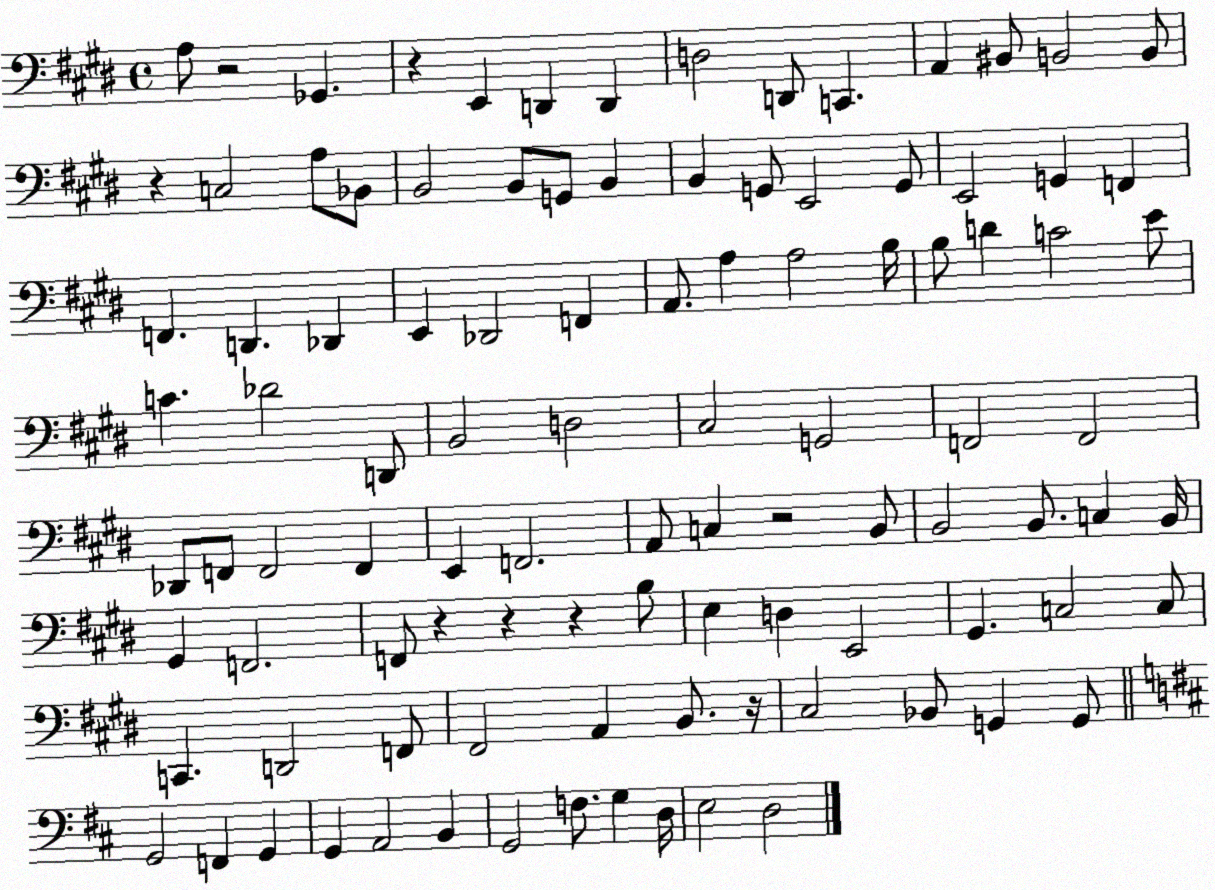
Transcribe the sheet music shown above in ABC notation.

X:1
T:
M:C
L:1/8
K:E clef=bass
A, z4 _G,,3 | z2 E,,2 =D,,2 =D,,2 | =D,4 =D,, =C,,3 | A,,2 ^B,, =B,,4 =B,, |
z2 =C,4 A, _B,, | B,,4 B,, =G,, B,,2 | B,,2 =G,, E,,4 =G,, | E,,4 =G,,2 =F,,2 |
=F,,3 =D,,3 _D,,2 | E,,2 _D,,4 =F,,2 | A,,3/2 A,2 A,4 B,/2 | B, =D2 =C4 E |
=C3 _D4 =D,, | B,,4 =D,4 | C,4 =G,,4 | =F,,4 =F,,4 |
_D,, =F,, =F,,4 =F,,2 | E,,2 =F,,6 | A,, =C,2 z4 B,, | B,,4 B,,3/2 =C,2 B,,/2 |
G,,2 =F,,6 | =F,, z2 z2 z2 B, | E,2 =D,2 E,,4 | G,,3 =C,4 =C, |
=C,,3 =D,,4 =F,, | F,,4 A,,2 B,,3/2 z/2 | C,4 _B,, =G,,2 =G,, ||
K:Bm clef=bass
G,,4 =F,,2 G,,2 | G,,2 A,,4 B,,2 | G,,4 =F,3/2 G,2 D,/2 | E,4 D,4 |]